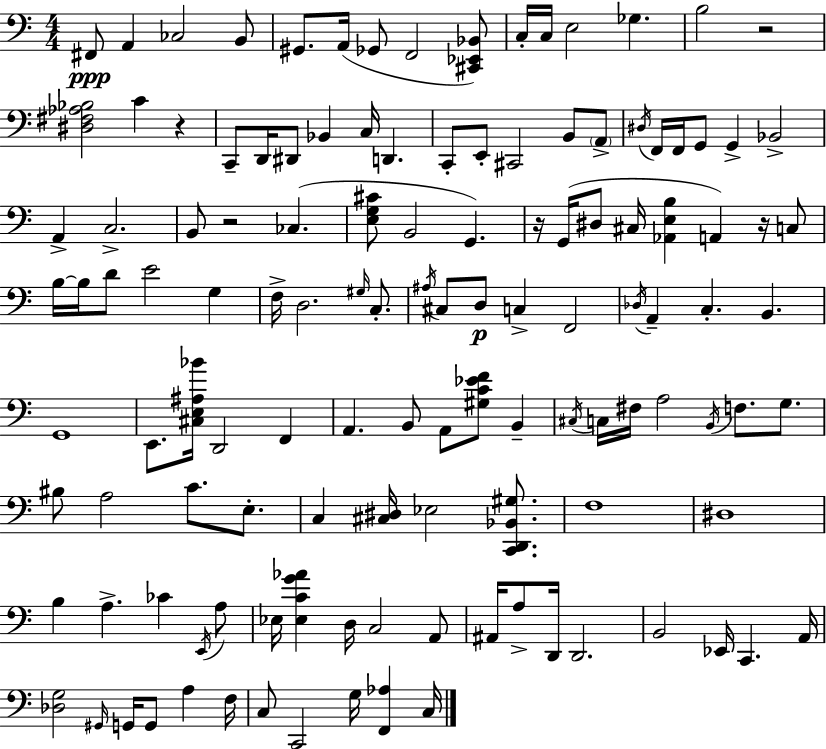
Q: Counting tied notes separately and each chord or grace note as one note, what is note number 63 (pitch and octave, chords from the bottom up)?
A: C3